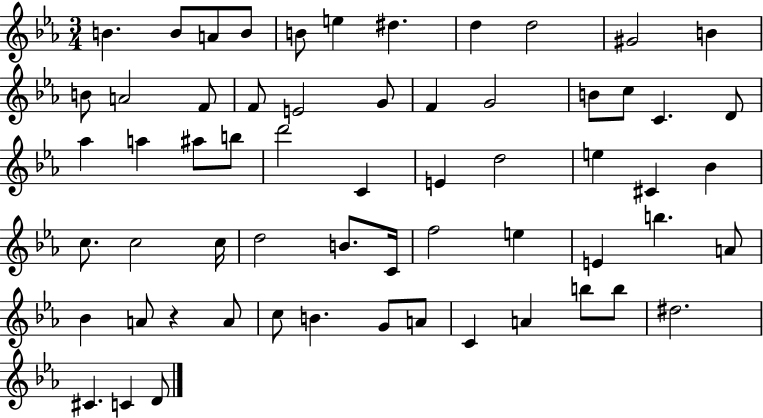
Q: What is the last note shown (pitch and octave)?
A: D4